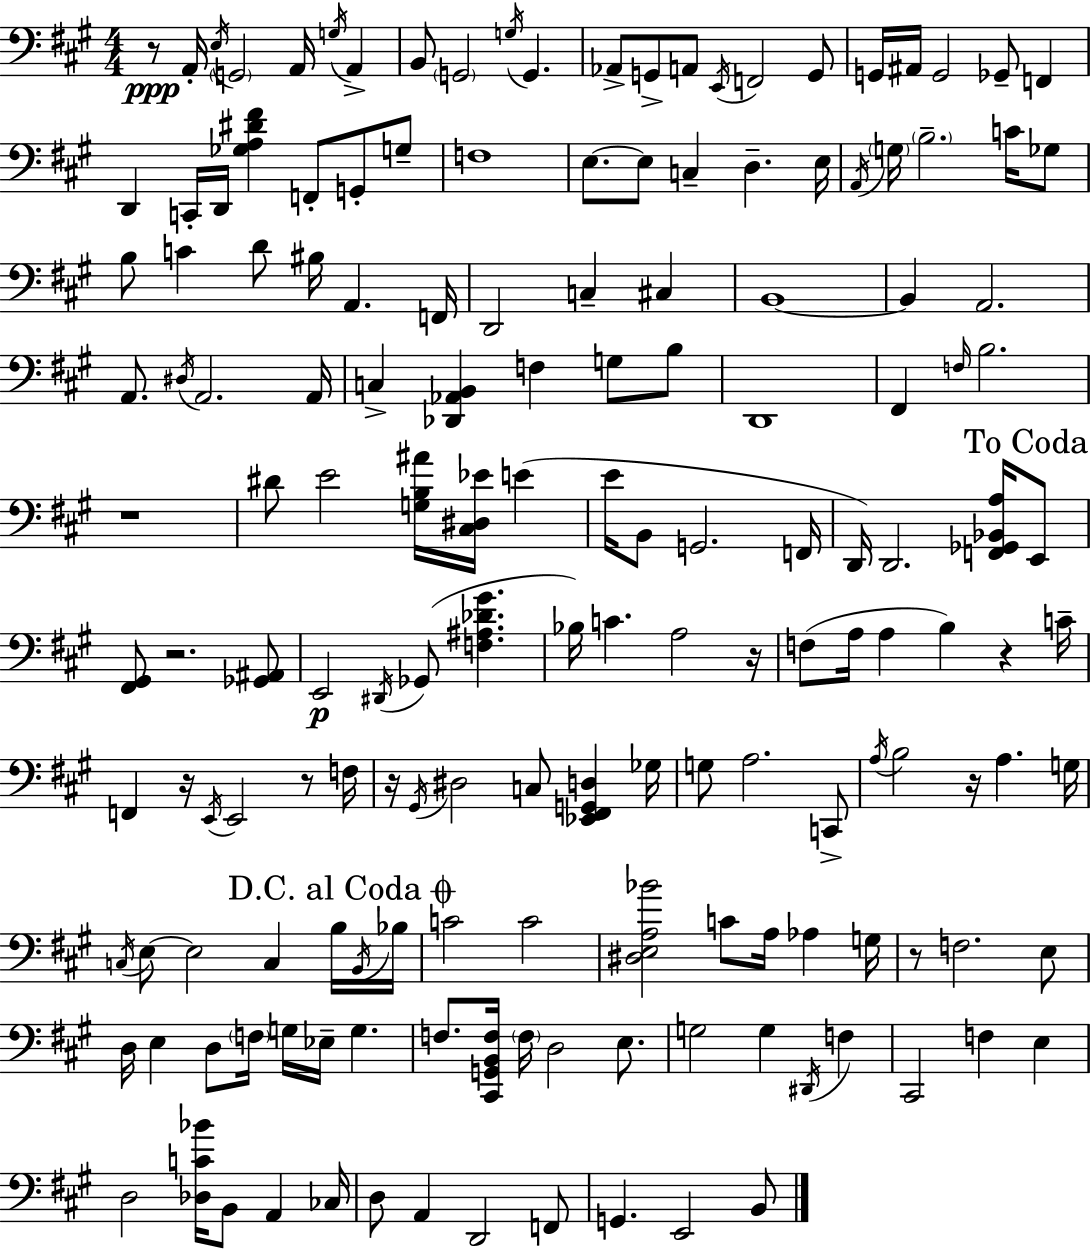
X:1
T:
M:4/4
L:1/8
K:A clef=bass
!ppp!z .A,,/2 {/E,/2} =G,,4 A,,/2 {/=G,/2} !accent!A,,2 | B,, =G,,4 {/=G,/2} =G,,3 | !accent!_A,, !accent!=G,, =A,, {/E,,/2} =F,,4 =G,, | =G,,/2 ^A,,/2 =G,,4 !tenuto!_G,, =F,,2 |
D,,2 .=C,,/2 D,,/2 [_G,A,^DF]2 .=F,, .=G,, !tenuto!=G, | =F,8 | E,3/2- E, !tenuto!=C,2 !tenuto!D,3 E,/2 | {/A,,/2} =G,/2 !tenuto!B,6 =C/2 _G, |
B, =C2 D ^B,/2 A,,3 =F,,/2 | D,,4 !tenuto!=C,2 ^C,2 | B,,8- | B,,2 A,,6 |
A,,3/2 {/^D,/2} A,,6 A,,/2 | !accent!=C,2 [_D,,_A,,B,,]2 =F,2 =G, B, | D,,8 | F,,2 {=F,/2} B,6 |
z8 | ^D E4 [=G,B,^A]/2 [C,^D,_E]/2 (=E2 | E/2 B,, =G,,6 =F,,/2 | D,,/2) D,,6 [=F,,_G,,_B,,A,]/2 E,, "^To Coda"|
[F,,G,,] z6 [_G,,^A,,] | !p!E,,4 {/^D,,/2} (_G,, [=F,^A,_D^G]3 | _B,/2) =C3 A,4 z/2 | (=F, A,/2 A,2 B,2) z2 !tenuto!=C/2 |
=F,,2 z/2 {/E,,/2} E,,4 z =F,/2 | z/2 {/G,,/2} ^D,4 =C, [_E,,F,,=G,,=D,]2 _G,/2 | =G, A,6 !accent!=C,, | {/A,/2} B,4 z/2 A,3 =G,/2 |
{/=C,/2} E,- E,4 =C,2 B,/2 {/B,,/2} _B,/2 "^D.C. al Coda"| !coda!=C4 =C4 | [^D,E,A,_B]4 =C A,/2 _A,2 =G,/2 | z =F,6 E, |
D,/2 E,2 D, =F,/2 =G,/2 !tenuto!_E,/2 =G,3 | =F,3/2 [C,,=G,,B,,=F,]/2 =F,/2 D,4 E,3/2 | =G,4 =G,2 {/^D,,/2} =F,2 | C,,4 =F,2 E,2 |
D,4 [_D,=C_B]/2 =B,, A,,2 _C,/2 | D, A,,2 D,,4 =F,, | =G,,3 E,,4 B,, |]